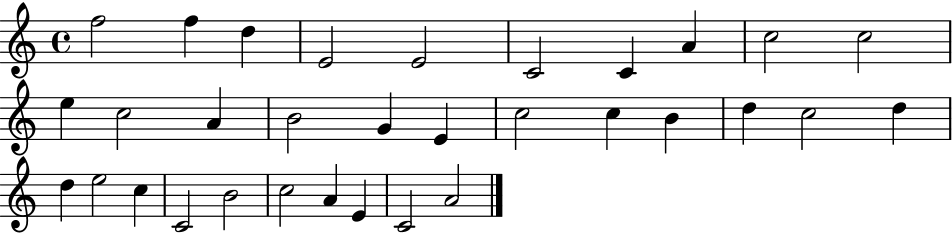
F5/h F5/q D5/q E4/h E4/h C4/h C4/q A4/q C5/h C5/h E5/q C5/h A4/q B4/h G4/q E4/q C5/h C5/q B4/q D5/q C5/h D5/q D5/q E5/h C5/q C4/h B4/h C5/h A4/q E4/q C4/h A4/h